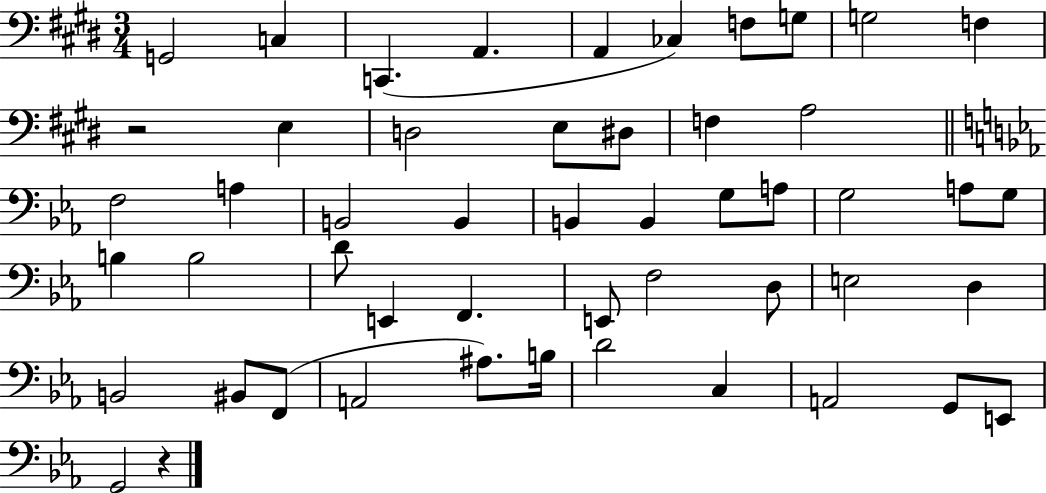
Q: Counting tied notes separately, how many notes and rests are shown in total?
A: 51